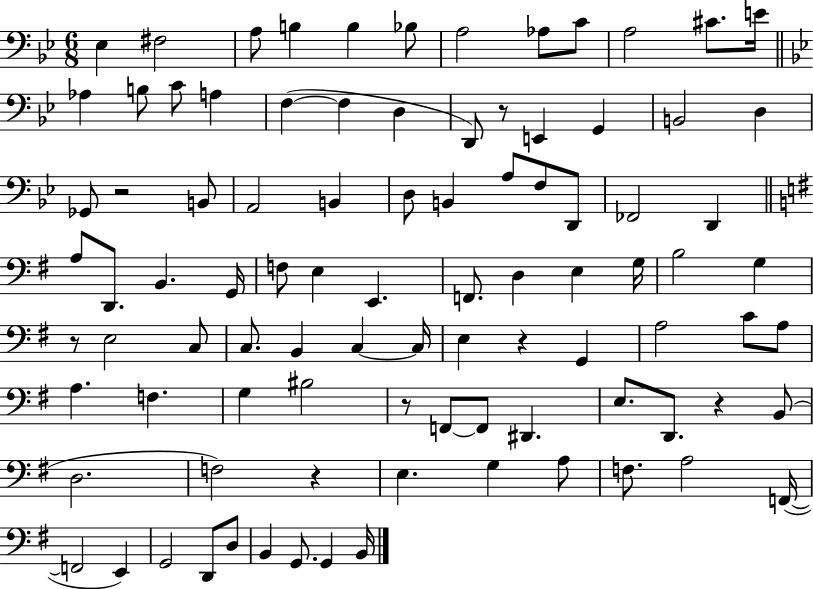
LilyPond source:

{
  \clef bass
  \numericTimeSignature
  \time 6/8
  \key bes \major
  ees4 fis2 | a8 b4 b4 bes8 | a2 aes8 c'8 | a2 cis'8. e'16 | \break \bar "||" \break \key bes \major aes4 b8 c'8 a4 | f4~( f4 d4 | d,8) r8 e,4 g,4 | b,2 d4 | \break ges,8 r2 b,8 | a,2 b,4 | d8 b,4 a8 f8 d,8 | fes,2 d,4 | \break \bar "||" \break \key e \minor a8 d,8. b,4. g,16 | f8 e4 e,4. | f,8. d4 e4 g16 | b2 g4 | \break r8 e2 c8 | c8. b,4 c4~ c16 | e4 r4 g,4 | a2 c'8 a8 | \break a4. f4. | g4 bis2 | r8 f,8~ f,8 dis,4. | e8. d,8. r4 b,8( | \break d2. | f2) r4 | e4. g4 a8 | f8. a2 f,16~( | \break f,2 e,4) | g,2 d,8 d8 | b,4 g,8. g,4 b,16 | \bar "|."
}